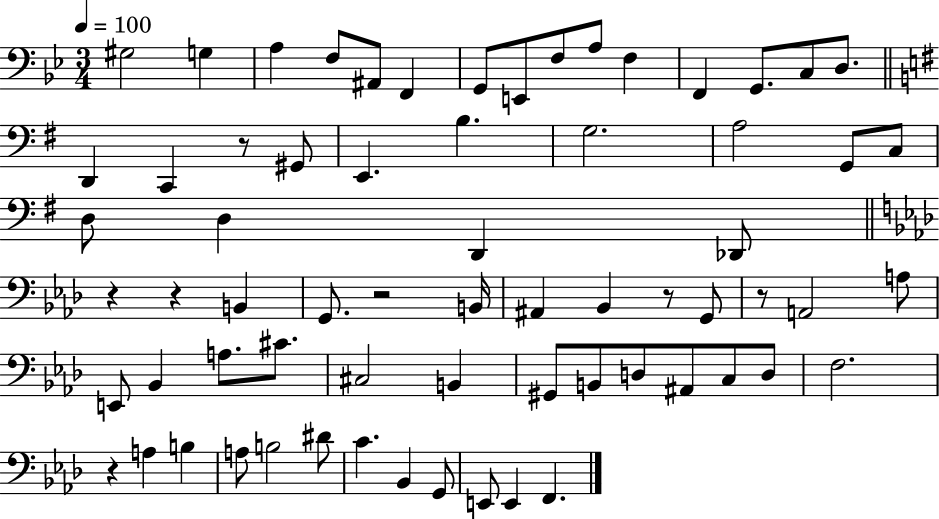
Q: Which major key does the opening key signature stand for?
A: Bb major